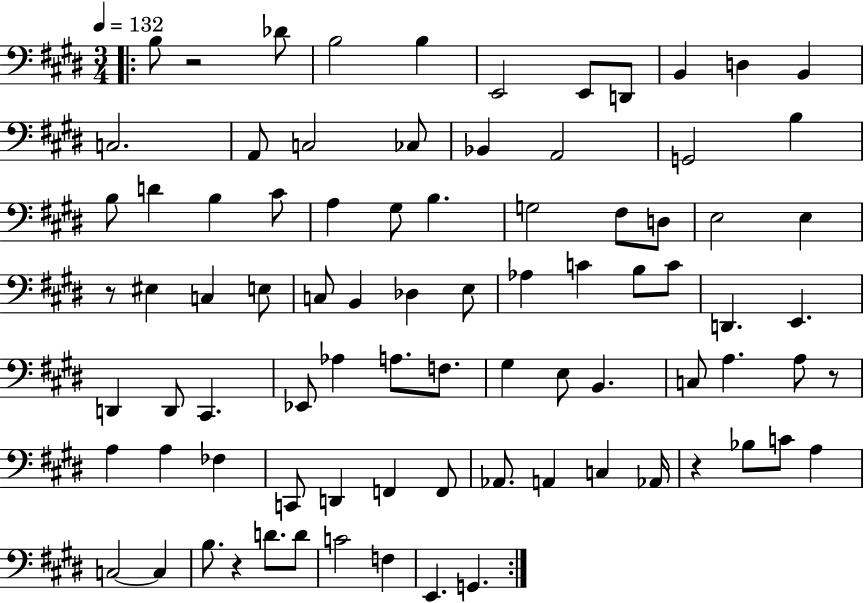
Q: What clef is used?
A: bass